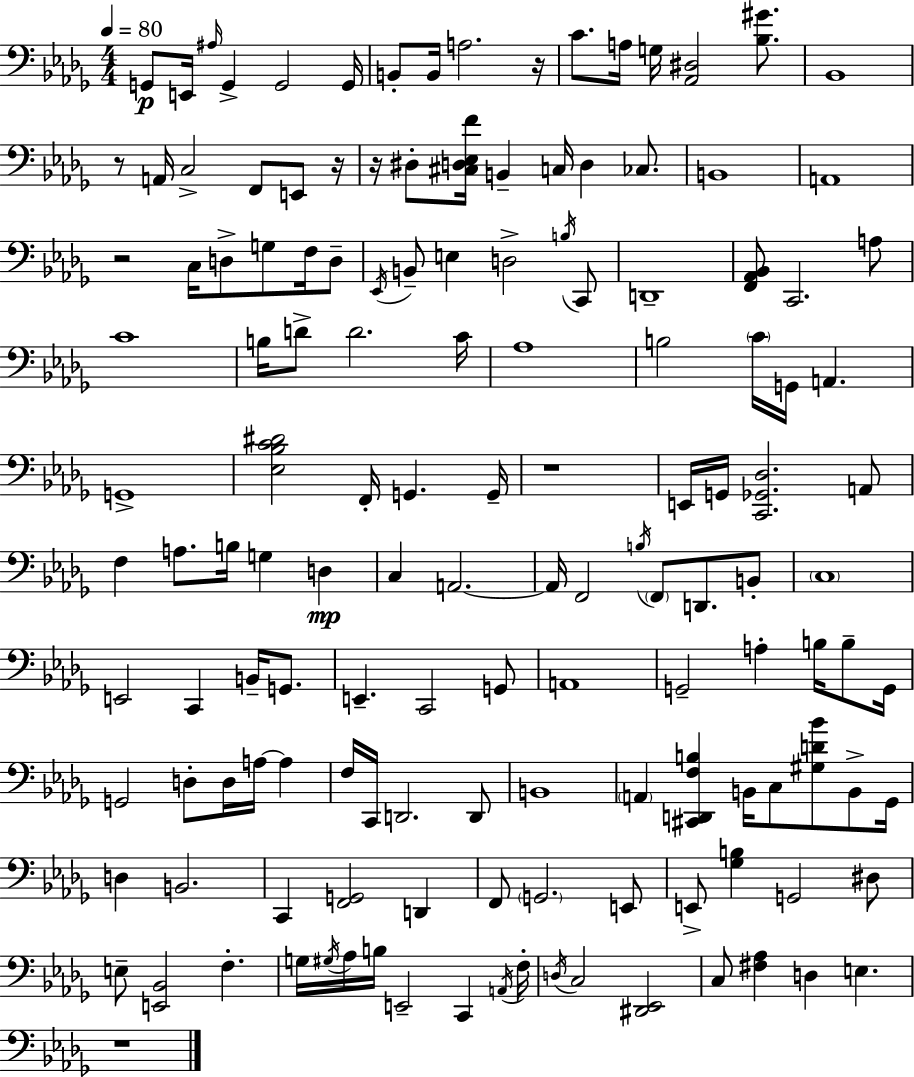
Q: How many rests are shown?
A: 7